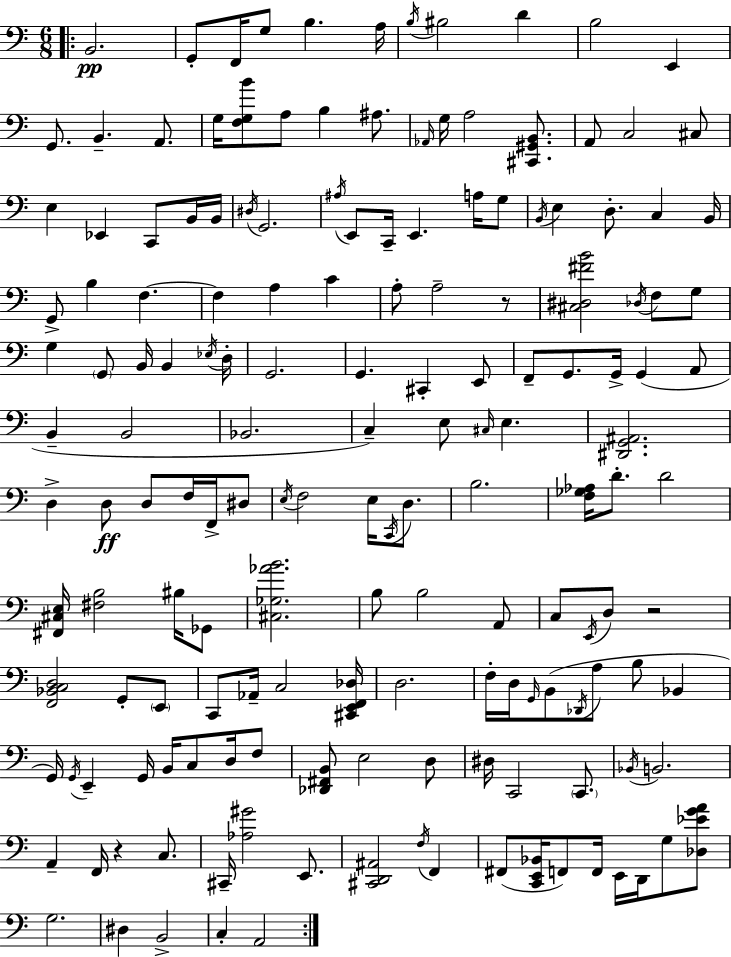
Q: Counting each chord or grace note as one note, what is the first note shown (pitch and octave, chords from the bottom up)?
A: B2